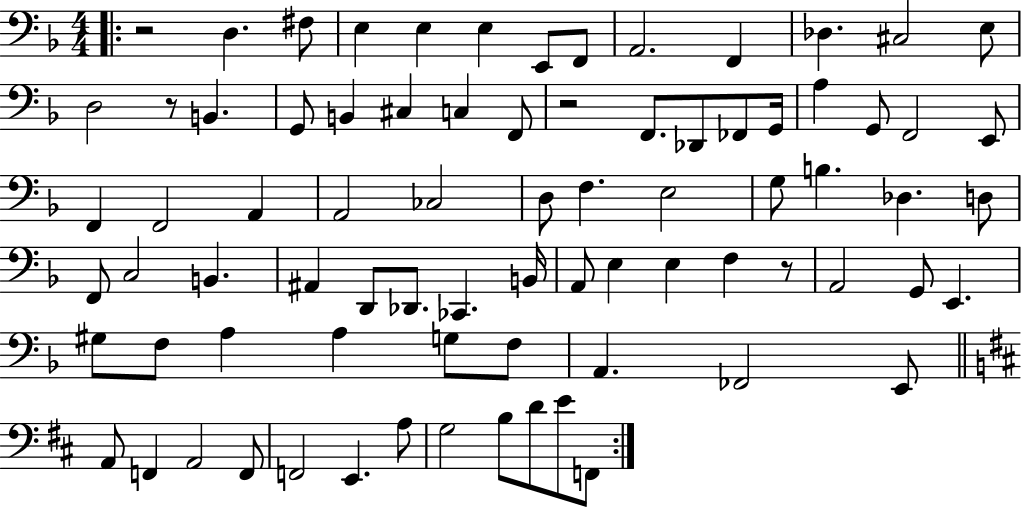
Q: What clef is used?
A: bass